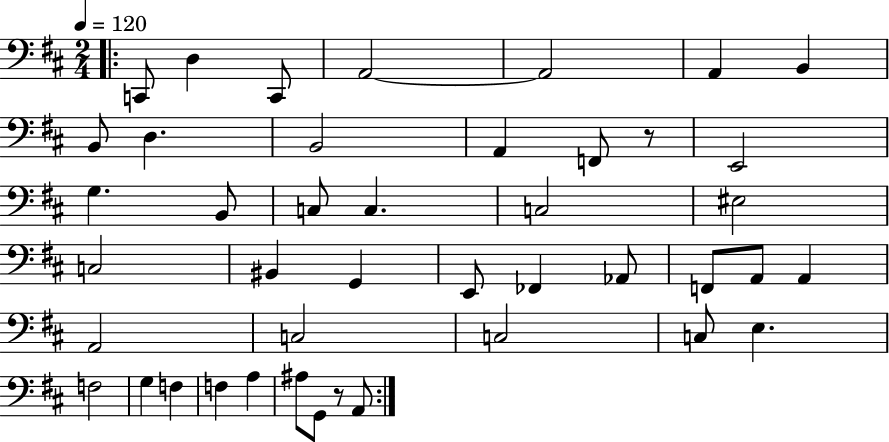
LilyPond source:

{
  \clef bass
  \numericTimeSignature
  \time 2/4
  \key d \major
  \tempo 4 = 120
  \repeat volta 2 { \bar ".|:" c,8 d4 c,8 | a,2~ | a,2 | a,4 b,4 | \break b,8 d4. | b,2 | a,4 f,8 r8 | e,2 | \break g4. b,8 | c8 c4. | c2 | eis2 | \break c2 | bis,4 g,4 | e,8 fes,4 aes,8 | f,8 a,8 a,4 | \break a,2 | c2 | c2 | c8 e4. | \break f2 | g4 f4 | f4 a4 | ais8 g,8 r8 a,8 | \break }
}